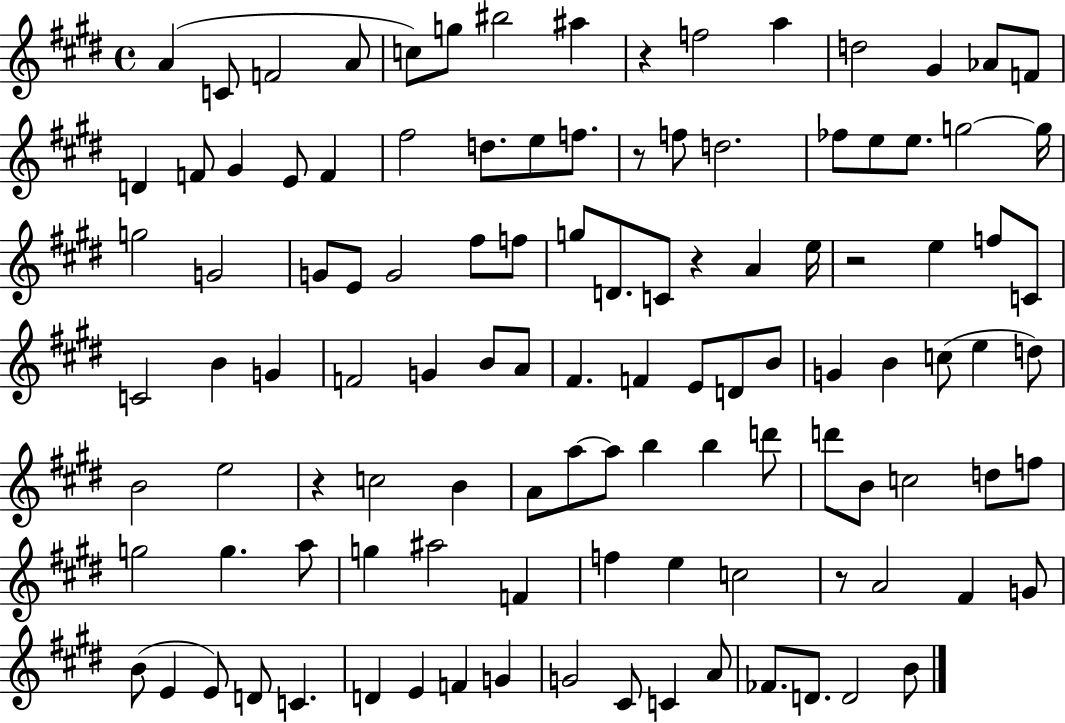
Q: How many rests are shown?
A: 6